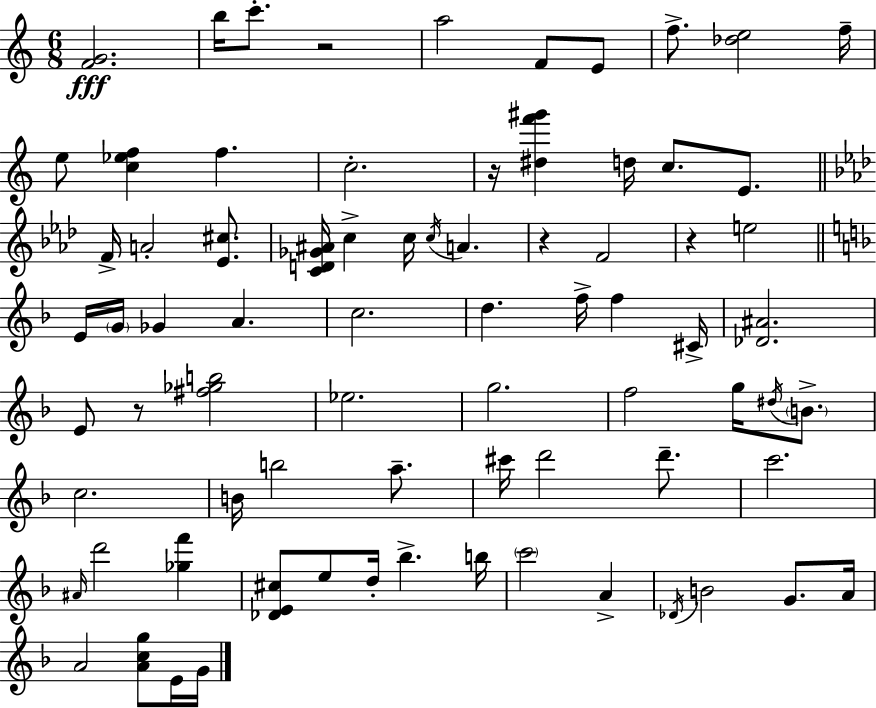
X:1
T:
M:6/8
L:1/8
K:Am
!fff![FG]6 | b/2 .c'3/2 z4 | a4 F E | !accent!f3/2 [_de]4 !tenuto!f/2 |
e [c_ef]2 f3 | .c6 | z/2 [^df'^g']2 =d/2 c3/2 E3/2 ||
K:Ab
!accent!F/2 .=A4 [E^c]3/2 | [C=D_G^A]/2 !accent!c2 c/2 {/c/2} =A3 | z2 F4 | z2 =e4 ||
K:F
E/2 G/2 _G2 A3 | c6 | d3 !accent!f/2 f2 !accent!^C/2 | [_D^A]6 |
E z [^f_g=b]4 | _e6 | g6 | f4 g/2 {/^d/2} !accent!=B3/2 |
c6 | =B/2 =b4 !tenuto!a3/2 | ^c'/2 d'4 !tenuto!d'3/2 | c'6 |
{^A/2} d'4 [_gf']2 | [_DE^c] e .=d/2 !accent!b3 =b/2 | c'4 !accent!A2 | {/_D/2} =B4 G3/2 A/2 |
A4 [Acg] E/2 G/2 |]